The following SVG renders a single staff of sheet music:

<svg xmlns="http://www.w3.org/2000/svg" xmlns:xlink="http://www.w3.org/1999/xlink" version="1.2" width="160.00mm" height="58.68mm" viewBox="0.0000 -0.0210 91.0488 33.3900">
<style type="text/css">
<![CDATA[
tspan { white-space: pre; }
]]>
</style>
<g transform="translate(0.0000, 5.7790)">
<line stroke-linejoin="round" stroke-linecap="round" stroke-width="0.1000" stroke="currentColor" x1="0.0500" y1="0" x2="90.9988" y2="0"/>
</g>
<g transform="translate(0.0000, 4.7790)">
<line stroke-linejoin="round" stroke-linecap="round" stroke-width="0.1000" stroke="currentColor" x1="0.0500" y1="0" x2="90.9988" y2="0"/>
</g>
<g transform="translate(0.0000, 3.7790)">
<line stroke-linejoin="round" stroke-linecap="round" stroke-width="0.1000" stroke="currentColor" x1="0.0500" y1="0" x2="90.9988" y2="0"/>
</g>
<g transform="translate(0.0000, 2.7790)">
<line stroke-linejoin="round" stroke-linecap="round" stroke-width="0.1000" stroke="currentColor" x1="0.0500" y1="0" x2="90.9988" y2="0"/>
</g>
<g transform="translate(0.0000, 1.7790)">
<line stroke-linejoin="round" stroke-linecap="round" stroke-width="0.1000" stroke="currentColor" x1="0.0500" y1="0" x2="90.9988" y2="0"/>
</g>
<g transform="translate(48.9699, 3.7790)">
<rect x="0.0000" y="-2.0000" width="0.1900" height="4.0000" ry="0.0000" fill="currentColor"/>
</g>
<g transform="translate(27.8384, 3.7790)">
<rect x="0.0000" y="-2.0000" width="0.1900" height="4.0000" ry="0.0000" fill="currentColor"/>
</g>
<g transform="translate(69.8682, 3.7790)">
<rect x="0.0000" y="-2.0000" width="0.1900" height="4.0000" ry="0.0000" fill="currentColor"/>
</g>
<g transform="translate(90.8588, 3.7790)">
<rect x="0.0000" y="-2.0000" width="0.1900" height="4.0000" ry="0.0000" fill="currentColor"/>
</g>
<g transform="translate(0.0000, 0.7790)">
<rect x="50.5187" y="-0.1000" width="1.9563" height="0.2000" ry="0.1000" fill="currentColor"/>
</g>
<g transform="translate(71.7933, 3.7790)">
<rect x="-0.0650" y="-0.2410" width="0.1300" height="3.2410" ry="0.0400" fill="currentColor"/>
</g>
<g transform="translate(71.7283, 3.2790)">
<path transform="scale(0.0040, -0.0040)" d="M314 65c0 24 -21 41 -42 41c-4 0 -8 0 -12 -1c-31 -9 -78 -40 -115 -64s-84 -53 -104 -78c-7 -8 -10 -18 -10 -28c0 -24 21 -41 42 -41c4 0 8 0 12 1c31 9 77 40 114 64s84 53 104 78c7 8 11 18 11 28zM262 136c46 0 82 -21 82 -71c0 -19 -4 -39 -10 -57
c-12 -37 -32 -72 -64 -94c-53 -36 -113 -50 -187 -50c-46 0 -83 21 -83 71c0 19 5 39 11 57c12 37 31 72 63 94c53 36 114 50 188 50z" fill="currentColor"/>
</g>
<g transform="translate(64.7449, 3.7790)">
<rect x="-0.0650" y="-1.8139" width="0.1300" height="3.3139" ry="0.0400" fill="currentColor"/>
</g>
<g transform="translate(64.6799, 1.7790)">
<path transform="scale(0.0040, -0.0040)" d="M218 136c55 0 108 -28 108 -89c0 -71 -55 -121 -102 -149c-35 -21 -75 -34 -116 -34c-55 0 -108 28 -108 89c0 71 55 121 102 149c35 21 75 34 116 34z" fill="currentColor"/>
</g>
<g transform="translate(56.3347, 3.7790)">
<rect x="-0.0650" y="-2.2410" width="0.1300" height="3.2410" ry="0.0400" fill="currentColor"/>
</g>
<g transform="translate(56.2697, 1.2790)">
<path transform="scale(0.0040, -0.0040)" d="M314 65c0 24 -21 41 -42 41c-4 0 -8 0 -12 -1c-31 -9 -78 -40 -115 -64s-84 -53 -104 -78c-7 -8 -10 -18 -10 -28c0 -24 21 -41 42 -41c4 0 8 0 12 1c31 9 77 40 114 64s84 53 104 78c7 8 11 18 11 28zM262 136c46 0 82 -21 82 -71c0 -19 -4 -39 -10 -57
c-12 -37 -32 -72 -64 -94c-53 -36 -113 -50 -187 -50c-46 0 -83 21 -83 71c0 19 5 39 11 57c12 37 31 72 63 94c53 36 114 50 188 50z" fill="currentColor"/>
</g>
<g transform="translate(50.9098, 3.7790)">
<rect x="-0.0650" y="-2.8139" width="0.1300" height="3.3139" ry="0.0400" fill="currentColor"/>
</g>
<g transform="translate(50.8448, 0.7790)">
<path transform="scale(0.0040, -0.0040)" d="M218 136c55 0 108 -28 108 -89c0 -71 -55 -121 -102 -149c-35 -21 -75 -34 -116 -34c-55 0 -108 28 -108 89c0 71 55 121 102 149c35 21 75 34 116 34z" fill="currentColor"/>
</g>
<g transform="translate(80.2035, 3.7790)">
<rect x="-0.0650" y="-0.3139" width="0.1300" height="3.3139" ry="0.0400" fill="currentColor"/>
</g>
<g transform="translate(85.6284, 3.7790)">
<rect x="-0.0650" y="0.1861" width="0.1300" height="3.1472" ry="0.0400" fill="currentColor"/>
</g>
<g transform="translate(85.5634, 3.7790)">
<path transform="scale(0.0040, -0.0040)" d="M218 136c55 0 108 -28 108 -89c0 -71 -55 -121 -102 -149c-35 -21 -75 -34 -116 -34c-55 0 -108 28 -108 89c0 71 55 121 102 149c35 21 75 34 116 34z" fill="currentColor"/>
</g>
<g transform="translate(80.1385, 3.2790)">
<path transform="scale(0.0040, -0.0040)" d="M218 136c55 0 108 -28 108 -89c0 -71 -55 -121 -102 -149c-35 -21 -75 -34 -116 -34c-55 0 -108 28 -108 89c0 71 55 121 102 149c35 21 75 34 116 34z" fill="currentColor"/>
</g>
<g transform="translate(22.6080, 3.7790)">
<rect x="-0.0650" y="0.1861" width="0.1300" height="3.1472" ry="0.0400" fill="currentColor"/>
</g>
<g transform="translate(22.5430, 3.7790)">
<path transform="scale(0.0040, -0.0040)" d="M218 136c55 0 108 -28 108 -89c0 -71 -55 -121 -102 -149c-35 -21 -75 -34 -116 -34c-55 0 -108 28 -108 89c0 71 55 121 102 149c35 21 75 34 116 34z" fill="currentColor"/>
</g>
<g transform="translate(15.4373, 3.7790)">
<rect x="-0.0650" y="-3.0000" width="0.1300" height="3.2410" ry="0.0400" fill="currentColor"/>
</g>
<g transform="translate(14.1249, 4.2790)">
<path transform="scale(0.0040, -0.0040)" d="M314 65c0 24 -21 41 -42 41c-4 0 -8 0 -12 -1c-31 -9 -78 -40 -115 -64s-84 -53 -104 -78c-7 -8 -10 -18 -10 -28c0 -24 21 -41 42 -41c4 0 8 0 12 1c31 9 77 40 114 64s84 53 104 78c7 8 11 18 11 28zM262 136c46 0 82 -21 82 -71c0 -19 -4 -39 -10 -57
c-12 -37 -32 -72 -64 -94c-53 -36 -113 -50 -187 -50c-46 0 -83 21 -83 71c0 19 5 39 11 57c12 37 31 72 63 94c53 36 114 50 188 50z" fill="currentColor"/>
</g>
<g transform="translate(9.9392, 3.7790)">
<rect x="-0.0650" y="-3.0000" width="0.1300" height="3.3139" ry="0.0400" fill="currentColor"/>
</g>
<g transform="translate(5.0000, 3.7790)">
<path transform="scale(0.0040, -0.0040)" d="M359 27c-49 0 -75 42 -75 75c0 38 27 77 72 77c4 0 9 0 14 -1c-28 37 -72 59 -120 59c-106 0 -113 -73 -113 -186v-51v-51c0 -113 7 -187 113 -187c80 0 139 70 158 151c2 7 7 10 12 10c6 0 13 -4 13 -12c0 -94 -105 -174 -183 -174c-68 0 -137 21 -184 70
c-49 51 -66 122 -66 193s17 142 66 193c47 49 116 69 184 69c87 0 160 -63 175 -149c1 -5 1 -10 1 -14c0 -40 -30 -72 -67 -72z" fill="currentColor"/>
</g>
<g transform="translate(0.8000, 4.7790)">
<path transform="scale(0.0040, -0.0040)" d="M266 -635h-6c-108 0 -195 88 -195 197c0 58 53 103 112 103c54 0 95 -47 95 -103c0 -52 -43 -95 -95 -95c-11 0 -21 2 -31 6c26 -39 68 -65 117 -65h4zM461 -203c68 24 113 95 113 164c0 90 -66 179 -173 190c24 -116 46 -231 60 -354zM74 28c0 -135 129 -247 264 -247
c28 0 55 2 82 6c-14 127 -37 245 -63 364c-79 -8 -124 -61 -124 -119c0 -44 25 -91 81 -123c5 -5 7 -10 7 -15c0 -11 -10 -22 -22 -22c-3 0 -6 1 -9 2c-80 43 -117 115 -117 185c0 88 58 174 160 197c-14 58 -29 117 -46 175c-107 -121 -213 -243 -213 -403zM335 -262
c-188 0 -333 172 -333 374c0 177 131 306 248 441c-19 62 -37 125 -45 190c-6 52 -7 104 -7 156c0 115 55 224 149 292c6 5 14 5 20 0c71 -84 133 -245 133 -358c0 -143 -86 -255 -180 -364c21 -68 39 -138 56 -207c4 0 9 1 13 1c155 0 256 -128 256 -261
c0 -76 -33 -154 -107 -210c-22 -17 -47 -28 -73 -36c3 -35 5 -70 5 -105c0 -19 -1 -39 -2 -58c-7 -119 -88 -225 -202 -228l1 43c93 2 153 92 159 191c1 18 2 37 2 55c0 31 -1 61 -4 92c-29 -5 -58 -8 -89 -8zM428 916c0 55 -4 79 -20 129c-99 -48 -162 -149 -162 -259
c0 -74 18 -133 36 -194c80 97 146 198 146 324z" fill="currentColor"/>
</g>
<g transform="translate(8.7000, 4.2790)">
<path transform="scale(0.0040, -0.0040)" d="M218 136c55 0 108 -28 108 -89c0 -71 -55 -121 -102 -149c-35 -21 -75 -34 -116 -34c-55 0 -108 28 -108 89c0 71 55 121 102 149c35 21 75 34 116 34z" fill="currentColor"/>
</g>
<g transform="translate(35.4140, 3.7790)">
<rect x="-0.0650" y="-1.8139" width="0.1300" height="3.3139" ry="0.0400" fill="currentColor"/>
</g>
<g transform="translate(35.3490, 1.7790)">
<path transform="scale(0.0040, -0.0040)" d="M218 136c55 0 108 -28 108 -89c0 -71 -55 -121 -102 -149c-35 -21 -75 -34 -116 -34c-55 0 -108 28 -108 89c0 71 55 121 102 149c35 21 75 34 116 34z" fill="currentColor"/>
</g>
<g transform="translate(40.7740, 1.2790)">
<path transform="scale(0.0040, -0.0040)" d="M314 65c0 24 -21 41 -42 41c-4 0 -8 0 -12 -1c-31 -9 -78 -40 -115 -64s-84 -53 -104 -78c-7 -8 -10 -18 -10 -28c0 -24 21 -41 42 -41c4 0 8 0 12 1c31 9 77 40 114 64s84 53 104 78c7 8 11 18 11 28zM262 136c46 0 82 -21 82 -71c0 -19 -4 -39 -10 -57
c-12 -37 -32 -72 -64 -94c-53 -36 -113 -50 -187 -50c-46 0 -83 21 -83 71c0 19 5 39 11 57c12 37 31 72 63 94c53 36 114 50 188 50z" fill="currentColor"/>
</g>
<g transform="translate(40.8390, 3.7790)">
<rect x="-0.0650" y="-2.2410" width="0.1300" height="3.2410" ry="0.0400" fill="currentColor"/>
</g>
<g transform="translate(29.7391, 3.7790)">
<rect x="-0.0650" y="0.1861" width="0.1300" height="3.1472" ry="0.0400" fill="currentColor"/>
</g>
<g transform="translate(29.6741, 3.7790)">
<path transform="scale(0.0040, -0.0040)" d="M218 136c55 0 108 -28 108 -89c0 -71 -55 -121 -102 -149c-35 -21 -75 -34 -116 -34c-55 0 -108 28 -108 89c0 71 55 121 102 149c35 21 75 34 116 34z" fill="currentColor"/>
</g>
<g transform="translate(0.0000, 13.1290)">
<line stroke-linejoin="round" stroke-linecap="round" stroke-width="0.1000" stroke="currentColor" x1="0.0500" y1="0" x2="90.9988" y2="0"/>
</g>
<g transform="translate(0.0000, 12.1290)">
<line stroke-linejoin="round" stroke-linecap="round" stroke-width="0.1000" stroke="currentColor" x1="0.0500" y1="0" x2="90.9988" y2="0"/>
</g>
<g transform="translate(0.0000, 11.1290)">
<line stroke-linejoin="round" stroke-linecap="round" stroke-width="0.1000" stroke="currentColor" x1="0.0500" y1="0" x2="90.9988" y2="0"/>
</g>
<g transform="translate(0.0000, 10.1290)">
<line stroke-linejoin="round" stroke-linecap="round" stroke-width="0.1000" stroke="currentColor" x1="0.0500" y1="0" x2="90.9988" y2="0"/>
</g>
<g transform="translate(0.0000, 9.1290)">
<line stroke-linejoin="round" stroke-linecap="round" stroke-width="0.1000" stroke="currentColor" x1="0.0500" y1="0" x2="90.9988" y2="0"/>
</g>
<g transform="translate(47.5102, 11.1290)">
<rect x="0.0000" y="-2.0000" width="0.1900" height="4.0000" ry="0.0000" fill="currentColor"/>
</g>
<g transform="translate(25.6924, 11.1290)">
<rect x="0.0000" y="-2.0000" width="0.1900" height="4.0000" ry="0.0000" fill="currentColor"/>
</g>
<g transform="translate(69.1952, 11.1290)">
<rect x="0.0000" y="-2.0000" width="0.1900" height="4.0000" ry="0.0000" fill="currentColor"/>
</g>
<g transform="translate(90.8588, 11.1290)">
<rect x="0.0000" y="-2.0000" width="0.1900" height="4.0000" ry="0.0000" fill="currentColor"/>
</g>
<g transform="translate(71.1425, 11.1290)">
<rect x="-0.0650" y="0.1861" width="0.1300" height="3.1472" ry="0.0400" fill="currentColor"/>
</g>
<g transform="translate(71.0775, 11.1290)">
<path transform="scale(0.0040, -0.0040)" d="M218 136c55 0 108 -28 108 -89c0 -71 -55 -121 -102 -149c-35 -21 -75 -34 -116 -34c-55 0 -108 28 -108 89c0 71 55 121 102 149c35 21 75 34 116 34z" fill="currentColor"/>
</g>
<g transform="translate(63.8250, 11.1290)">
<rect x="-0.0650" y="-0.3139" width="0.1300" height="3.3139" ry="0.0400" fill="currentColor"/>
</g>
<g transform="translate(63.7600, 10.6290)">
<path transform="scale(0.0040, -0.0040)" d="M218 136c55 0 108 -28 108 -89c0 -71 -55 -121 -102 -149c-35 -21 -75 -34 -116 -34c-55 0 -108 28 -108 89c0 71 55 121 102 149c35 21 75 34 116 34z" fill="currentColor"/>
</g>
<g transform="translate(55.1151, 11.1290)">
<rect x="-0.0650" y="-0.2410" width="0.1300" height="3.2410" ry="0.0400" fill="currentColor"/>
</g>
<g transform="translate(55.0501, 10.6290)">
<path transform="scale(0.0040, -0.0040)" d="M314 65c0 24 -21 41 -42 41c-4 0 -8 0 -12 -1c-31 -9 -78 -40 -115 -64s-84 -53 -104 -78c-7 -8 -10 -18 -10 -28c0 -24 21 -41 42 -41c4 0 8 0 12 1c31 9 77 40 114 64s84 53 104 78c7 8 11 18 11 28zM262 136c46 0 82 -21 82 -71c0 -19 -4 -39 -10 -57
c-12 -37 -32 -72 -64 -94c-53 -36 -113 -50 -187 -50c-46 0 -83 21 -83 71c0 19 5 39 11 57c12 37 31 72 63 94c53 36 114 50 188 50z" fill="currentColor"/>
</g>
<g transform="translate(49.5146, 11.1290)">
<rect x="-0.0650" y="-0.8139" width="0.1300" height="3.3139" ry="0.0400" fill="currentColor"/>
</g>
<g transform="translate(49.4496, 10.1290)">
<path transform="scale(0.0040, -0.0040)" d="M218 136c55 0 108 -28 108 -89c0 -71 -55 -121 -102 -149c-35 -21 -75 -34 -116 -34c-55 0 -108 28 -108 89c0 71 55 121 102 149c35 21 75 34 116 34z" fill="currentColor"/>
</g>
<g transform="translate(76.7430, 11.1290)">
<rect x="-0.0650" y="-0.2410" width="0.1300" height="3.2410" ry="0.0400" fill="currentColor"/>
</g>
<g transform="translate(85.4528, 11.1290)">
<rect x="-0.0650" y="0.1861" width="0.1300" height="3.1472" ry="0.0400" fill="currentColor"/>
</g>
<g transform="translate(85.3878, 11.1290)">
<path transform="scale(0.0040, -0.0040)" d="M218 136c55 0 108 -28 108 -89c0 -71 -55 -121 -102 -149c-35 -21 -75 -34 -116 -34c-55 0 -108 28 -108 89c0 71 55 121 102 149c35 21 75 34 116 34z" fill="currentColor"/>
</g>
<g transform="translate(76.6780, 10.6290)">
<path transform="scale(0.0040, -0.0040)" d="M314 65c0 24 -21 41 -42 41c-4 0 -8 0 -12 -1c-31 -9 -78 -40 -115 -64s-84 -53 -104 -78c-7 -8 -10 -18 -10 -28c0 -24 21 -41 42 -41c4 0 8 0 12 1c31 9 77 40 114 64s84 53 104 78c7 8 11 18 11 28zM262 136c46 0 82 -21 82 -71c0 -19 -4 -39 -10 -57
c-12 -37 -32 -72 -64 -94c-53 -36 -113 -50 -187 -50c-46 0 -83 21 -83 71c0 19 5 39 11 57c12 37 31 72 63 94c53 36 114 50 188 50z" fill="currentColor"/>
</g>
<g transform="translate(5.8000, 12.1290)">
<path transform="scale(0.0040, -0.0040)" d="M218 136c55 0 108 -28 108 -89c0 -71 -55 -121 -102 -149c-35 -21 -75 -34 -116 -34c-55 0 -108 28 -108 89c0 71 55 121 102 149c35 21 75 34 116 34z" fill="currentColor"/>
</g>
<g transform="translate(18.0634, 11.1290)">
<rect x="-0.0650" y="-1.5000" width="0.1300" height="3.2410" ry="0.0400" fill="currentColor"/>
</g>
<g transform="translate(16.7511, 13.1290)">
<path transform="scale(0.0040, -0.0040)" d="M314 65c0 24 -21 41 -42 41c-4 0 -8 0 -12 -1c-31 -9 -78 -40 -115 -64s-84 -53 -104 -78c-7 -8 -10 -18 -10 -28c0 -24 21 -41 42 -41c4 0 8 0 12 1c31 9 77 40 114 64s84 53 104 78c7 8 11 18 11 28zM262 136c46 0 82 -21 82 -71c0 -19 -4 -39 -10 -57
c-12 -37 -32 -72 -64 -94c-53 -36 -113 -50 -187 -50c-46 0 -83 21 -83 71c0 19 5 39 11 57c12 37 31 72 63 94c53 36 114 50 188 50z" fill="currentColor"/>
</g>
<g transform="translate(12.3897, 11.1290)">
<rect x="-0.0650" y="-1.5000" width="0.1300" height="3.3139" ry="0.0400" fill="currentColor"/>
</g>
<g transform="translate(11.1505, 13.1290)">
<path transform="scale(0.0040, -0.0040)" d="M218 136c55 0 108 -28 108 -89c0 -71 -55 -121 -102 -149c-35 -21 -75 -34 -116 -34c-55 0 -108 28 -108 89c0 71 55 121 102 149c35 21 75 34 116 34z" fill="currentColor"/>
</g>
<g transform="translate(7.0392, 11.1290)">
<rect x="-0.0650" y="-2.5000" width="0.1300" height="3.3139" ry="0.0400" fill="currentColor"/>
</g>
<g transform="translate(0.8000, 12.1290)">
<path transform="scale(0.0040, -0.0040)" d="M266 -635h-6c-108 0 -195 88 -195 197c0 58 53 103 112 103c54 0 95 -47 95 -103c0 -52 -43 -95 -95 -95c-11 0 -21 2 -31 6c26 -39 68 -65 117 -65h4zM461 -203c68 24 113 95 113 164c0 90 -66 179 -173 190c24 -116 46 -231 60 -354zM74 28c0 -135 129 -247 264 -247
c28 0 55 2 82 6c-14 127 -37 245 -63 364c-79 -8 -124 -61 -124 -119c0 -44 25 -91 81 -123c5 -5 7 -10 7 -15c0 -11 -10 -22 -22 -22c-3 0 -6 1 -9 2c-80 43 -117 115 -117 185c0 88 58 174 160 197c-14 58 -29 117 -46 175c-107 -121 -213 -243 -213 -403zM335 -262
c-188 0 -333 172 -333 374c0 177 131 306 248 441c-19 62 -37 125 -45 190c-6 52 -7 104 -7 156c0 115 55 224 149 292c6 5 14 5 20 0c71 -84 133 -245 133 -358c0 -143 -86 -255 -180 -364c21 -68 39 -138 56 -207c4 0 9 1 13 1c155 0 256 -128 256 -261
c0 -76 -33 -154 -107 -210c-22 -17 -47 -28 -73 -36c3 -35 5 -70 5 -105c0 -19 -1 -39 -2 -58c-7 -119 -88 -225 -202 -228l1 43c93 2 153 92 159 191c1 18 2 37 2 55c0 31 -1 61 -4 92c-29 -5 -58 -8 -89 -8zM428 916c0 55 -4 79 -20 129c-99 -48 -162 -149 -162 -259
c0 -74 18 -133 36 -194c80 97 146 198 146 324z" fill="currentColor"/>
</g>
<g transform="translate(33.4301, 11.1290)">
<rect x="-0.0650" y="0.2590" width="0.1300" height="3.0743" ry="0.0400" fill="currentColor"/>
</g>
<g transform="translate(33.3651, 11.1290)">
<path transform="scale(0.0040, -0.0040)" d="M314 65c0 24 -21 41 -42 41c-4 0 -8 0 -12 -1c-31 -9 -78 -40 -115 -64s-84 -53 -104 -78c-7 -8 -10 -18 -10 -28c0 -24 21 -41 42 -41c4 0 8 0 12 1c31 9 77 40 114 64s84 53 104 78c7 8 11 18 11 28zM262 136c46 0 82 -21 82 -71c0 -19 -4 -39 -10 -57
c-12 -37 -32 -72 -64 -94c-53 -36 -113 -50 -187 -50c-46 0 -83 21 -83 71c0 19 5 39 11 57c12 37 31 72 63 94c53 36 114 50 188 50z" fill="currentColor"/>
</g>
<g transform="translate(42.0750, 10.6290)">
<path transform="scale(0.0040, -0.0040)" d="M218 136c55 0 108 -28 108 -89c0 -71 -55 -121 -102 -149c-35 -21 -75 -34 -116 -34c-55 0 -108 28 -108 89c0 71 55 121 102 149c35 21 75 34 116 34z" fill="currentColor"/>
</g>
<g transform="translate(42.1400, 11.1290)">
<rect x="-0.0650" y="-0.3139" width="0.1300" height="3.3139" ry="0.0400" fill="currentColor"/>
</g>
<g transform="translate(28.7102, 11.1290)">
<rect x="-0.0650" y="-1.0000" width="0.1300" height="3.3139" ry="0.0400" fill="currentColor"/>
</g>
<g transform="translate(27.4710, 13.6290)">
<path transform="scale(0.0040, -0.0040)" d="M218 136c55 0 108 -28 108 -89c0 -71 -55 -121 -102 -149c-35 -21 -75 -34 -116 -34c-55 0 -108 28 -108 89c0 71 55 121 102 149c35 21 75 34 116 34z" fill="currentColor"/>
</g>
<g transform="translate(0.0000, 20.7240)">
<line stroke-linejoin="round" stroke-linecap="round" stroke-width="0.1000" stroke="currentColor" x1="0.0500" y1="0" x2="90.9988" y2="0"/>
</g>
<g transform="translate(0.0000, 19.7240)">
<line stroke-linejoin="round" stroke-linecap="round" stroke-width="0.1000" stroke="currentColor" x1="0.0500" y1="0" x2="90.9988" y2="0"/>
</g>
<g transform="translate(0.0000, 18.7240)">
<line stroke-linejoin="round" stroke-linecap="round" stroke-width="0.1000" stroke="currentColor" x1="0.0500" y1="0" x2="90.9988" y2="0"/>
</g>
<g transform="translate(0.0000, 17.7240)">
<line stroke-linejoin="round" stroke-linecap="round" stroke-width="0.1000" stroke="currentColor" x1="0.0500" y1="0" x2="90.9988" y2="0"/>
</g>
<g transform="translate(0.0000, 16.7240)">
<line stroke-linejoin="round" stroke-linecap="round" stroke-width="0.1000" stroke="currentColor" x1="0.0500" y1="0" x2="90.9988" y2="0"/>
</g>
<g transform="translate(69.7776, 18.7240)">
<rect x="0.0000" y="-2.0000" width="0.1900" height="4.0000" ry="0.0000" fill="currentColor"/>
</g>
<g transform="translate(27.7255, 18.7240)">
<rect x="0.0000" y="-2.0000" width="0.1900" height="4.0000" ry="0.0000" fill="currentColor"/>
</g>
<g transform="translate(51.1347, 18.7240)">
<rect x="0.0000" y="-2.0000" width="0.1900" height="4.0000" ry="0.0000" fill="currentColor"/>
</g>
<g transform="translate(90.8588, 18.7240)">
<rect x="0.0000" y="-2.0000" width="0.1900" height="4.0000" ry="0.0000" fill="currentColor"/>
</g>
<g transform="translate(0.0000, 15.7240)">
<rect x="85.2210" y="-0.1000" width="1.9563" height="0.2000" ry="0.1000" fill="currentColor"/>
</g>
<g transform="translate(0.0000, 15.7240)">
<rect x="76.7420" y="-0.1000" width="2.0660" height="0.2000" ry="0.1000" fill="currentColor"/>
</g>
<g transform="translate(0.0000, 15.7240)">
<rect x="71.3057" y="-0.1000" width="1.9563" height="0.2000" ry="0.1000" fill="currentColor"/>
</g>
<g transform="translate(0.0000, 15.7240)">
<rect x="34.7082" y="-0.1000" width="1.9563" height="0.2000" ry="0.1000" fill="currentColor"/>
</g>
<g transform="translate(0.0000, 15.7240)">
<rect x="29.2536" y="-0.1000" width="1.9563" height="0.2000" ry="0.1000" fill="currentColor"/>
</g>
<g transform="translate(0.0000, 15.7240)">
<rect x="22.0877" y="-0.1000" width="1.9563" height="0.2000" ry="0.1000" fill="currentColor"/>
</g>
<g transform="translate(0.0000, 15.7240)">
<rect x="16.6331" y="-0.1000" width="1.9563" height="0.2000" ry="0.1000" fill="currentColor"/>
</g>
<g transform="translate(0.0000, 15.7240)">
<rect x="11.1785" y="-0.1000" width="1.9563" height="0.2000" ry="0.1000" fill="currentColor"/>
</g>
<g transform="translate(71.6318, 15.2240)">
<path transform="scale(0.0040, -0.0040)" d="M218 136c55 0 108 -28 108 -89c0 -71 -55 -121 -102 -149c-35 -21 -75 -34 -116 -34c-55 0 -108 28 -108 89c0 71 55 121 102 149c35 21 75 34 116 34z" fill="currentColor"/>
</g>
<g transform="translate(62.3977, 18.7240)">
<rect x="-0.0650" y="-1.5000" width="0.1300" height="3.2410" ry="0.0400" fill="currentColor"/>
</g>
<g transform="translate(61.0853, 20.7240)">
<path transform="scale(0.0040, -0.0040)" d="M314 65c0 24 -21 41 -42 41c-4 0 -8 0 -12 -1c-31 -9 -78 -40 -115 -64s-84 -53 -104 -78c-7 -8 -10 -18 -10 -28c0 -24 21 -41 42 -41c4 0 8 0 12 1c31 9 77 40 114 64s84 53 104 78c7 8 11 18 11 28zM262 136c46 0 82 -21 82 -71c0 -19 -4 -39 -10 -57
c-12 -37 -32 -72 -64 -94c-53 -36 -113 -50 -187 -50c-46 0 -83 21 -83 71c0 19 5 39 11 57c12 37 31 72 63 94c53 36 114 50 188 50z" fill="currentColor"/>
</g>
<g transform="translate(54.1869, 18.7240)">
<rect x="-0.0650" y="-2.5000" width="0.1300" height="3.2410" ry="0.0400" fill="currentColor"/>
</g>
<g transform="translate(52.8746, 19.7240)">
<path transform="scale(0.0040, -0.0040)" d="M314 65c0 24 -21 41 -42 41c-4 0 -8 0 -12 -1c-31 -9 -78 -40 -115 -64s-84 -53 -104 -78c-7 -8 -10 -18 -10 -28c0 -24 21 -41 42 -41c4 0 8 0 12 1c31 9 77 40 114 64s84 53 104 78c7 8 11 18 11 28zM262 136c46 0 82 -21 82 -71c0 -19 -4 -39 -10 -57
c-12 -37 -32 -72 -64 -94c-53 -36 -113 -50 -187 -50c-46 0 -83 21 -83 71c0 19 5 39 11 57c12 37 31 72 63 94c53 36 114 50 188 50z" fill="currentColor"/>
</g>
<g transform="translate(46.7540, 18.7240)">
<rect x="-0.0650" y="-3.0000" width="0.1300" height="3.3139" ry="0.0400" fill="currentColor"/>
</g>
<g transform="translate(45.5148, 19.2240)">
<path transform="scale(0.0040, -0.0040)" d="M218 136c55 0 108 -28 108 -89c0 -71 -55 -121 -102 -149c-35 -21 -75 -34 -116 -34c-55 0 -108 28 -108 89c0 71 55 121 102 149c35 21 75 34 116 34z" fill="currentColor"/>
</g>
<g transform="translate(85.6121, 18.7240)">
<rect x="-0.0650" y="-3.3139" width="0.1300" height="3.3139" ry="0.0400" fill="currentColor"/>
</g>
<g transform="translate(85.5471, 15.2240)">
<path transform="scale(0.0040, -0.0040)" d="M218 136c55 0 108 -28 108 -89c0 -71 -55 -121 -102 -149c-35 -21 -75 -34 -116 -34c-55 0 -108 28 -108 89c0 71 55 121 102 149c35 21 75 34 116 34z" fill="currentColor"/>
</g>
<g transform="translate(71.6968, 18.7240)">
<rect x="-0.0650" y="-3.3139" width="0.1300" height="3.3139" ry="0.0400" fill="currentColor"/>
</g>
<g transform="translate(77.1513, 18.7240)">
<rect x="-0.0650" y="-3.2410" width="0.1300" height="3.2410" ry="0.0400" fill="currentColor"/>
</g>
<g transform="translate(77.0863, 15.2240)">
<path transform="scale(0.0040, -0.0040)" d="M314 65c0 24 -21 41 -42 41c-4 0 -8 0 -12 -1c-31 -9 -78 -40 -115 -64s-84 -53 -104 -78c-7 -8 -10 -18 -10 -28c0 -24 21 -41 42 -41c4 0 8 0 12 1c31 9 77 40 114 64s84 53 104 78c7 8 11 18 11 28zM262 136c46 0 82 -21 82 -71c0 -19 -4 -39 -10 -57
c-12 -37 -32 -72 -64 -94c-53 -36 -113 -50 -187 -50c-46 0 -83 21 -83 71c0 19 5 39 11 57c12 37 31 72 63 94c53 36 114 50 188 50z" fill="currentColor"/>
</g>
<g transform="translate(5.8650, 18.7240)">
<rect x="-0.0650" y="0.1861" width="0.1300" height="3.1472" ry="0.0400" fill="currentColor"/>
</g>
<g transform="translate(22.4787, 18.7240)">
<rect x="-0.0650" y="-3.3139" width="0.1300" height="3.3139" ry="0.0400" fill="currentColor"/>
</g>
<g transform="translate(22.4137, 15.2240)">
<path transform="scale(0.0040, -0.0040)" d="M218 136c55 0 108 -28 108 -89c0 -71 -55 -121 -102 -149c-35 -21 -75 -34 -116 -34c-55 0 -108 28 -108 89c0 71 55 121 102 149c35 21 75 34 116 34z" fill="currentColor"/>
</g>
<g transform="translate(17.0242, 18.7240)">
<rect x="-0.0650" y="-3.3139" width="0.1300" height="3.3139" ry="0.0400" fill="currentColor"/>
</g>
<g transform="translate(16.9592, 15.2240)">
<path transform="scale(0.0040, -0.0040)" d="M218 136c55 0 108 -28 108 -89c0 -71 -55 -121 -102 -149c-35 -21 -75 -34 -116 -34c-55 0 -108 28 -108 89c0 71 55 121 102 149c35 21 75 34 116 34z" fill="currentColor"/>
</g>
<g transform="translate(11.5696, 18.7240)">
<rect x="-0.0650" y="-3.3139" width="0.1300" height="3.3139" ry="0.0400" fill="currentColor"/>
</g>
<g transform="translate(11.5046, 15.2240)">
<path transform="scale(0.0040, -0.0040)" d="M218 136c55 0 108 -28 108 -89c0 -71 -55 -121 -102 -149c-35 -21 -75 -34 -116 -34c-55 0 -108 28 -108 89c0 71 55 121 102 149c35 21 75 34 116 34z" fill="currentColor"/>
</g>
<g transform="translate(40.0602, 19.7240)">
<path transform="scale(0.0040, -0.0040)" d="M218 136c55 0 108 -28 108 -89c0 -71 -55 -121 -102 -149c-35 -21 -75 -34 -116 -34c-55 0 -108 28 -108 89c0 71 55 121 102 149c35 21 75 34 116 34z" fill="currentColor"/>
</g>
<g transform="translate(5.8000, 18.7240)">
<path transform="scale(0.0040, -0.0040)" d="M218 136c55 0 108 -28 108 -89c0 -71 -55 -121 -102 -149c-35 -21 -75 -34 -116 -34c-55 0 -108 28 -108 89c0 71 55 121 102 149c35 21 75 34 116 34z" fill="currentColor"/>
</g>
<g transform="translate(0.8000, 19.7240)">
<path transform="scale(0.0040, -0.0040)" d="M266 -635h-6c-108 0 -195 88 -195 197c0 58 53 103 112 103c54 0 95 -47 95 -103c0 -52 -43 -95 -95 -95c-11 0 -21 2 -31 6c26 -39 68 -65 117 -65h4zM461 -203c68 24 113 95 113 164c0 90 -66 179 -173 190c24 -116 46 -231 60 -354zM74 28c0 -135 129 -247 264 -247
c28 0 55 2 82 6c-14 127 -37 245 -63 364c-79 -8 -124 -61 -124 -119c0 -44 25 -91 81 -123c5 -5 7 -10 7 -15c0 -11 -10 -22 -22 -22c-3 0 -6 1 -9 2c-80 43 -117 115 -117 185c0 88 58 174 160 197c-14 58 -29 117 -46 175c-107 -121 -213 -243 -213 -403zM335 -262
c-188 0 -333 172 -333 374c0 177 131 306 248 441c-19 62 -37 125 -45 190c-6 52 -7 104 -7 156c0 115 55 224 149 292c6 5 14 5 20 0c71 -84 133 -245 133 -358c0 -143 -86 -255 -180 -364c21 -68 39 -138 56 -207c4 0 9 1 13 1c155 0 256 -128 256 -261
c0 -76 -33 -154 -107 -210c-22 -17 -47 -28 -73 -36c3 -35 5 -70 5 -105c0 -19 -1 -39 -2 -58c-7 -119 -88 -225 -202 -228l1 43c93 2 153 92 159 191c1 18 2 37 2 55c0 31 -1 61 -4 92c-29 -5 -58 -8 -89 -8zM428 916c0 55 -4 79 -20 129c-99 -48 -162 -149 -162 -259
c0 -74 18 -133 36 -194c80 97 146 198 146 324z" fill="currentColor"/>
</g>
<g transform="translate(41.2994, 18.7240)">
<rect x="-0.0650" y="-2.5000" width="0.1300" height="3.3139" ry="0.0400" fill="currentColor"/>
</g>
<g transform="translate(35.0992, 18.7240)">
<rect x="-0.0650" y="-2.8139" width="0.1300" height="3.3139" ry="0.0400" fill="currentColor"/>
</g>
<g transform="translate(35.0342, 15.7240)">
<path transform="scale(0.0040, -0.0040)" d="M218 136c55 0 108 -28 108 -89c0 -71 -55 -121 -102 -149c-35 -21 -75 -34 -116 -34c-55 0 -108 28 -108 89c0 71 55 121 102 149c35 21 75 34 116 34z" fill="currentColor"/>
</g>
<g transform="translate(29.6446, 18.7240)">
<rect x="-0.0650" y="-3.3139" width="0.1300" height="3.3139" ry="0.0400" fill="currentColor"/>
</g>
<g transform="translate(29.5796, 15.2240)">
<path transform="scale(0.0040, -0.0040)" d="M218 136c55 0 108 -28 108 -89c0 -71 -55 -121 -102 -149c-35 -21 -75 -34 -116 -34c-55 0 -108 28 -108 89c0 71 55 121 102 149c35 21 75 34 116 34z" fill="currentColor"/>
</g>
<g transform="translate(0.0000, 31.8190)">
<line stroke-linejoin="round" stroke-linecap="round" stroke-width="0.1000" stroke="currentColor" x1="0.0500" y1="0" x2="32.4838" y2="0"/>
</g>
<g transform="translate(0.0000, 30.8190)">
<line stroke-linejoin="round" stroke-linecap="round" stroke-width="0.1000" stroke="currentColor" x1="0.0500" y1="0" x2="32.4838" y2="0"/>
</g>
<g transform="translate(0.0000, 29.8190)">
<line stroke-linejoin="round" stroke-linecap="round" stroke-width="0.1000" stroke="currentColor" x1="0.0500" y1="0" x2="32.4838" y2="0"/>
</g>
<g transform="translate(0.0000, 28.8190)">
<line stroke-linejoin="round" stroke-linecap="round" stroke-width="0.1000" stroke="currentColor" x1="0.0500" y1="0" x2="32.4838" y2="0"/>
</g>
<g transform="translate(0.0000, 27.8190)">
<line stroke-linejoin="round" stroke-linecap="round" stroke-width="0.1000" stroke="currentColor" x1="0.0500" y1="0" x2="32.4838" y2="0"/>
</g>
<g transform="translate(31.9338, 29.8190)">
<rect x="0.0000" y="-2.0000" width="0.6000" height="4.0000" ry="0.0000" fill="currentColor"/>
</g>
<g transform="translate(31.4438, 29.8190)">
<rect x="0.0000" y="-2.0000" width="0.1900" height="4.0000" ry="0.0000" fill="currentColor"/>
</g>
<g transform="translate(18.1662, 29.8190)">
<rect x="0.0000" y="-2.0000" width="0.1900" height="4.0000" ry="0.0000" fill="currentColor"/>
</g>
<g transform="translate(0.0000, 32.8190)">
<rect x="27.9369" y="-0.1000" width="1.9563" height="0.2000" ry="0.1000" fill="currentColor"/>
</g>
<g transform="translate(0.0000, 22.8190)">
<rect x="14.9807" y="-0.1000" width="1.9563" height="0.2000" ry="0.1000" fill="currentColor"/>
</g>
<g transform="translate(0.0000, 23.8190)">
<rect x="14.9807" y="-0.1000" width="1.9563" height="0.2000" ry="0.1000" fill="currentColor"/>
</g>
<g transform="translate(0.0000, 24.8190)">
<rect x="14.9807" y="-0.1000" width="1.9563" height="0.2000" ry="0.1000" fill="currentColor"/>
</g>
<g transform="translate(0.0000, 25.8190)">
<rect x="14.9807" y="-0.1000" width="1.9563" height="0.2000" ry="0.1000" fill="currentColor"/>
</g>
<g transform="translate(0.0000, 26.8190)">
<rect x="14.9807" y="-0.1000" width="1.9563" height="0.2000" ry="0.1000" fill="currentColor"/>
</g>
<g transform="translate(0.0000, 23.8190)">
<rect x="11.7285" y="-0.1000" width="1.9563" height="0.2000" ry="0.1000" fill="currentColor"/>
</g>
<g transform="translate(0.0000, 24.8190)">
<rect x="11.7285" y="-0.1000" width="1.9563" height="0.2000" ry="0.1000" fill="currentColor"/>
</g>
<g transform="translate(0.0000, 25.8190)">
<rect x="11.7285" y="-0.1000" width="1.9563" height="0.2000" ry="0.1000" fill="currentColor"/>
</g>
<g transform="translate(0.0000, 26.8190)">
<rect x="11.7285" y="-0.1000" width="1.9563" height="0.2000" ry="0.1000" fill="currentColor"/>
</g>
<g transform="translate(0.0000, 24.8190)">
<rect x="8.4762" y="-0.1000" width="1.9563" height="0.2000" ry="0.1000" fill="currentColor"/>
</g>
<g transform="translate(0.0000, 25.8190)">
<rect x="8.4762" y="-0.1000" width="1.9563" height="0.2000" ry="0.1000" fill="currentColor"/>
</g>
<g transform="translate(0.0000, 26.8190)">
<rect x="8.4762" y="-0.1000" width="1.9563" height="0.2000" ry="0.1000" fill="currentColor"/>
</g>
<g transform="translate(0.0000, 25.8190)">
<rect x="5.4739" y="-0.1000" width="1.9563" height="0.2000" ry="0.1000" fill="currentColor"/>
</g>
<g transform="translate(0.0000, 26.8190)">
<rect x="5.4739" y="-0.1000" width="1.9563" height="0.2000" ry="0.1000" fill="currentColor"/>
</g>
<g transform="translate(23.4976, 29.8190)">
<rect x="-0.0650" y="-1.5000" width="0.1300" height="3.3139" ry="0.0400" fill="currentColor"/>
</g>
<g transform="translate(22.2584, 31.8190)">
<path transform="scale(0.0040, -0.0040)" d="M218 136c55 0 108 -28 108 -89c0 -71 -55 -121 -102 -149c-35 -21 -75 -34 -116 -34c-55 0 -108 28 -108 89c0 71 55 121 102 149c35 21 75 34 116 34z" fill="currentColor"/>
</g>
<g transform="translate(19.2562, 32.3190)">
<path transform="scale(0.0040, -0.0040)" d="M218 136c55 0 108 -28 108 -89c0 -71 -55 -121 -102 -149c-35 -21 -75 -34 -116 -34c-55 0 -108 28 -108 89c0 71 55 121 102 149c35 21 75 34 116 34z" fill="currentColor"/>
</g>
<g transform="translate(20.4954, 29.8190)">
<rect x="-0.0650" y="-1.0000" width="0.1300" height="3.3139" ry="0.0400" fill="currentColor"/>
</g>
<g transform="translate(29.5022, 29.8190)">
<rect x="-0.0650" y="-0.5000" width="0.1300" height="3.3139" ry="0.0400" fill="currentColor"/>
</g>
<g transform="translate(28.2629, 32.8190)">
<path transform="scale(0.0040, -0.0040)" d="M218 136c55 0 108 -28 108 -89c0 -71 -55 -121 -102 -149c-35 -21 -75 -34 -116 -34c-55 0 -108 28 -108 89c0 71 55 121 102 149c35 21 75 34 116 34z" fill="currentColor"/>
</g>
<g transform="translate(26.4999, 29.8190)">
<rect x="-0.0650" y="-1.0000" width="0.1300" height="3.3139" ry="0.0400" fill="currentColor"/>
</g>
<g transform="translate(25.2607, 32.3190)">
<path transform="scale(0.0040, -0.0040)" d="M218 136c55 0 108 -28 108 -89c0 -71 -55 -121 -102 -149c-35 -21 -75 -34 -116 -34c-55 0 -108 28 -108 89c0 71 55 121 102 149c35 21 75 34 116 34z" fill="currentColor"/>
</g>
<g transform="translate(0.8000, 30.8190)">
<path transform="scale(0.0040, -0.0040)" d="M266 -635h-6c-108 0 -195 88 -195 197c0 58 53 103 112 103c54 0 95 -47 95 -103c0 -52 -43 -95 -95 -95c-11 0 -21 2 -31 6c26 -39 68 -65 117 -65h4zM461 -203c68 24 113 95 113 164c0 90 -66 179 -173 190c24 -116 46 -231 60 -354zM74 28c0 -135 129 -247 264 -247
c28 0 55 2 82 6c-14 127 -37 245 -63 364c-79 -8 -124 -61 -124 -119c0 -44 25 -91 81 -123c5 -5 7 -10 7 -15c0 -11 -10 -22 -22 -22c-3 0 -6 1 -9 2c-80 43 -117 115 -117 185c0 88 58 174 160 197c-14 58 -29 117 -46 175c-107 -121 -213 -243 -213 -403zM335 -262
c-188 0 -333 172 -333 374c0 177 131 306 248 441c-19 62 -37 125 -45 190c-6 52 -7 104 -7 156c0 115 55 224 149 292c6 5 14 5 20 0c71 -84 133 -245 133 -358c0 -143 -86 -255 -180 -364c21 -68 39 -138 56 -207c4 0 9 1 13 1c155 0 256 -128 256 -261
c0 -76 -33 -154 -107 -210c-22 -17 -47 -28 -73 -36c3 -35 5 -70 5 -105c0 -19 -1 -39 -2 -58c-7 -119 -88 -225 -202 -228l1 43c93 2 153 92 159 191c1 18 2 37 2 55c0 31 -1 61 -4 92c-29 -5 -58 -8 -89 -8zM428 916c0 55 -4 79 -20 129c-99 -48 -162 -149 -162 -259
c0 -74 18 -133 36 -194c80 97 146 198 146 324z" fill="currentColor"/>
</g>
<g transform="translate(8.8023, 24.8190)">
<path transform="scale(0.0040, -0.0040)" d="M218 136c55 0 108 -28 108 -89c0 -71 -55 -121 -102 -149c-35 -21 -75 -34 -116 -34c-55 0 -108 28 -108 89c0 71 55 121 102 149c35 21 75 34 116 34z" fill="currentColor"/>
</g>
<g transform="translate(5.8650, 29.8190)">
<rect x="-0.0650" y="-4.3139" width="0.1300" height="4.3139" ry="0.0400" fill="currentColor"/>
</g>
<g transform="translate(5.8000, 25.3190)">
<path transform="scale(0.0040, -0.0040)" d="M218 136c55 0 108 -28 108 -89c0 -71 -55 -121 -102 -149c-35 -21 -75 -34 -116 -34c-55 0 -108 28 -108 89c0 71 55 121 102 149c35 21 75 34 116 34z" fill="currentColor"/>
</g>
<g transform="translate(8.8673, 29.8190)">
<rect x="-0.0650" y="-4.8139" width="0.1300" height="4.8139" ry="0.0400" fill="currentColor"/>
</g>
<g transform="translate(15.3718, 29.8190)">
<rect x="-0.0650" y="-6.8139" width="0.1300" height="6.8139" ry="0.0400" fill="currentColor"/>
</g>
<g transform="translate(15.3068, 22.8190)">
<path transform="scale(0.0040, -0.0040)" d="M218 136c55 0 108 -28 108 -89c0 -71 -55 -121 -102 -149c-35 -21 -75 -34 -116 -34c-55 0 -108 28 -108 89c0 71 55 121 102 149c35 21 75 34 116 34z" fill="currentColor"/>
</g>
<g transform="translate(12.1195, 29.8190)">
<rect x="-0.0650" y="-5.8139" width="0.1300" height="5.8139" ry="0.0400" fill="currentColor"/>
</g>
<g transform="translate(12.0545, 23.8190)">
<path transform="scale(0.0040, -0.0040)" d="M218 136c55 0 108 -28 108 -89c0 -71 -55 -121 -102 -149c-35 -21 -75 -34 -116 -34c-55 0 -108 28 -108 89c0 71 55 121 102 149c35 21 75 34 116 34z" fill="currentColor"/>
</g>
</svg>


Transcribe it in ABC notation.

X:1
T:
M:C
L:1/8
K:C
A2 A4 B2 | B2 f2 g4 | a2 g4 f2 | c4 c2 B2 |
G2 E2 E4 | D2 B4 c2 | d2 c4 c2 | B2 c4 B2 |
B2 b2 b2 b2 | b2 a2 G2 A2 | G4 E4 | b2 b4 b2 |
d'2 e'2 g'2 b'2 | D2 E2 D2 C2 |]